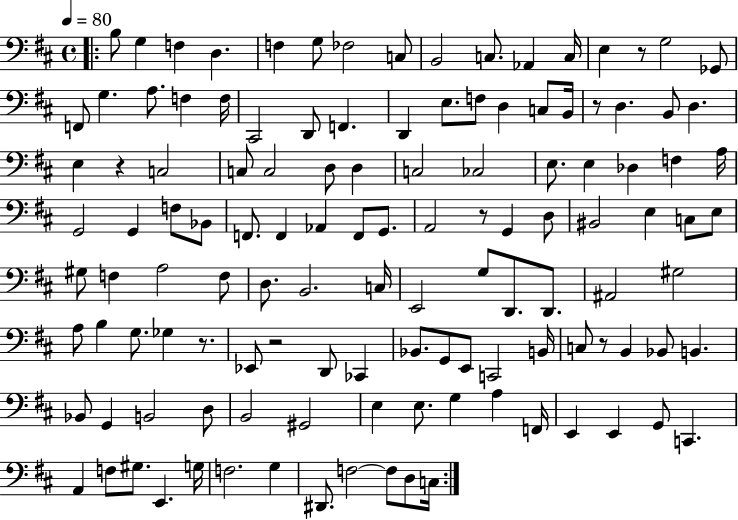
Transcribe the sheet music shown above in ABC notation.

X:1
T:
M:C
L:1/8
Q:1/4=80
K:D clef=bass
|: B, G,2 =F,2 D,3 | =F,2 G, _F,4 =C, | B,,4 =C,3/2 _A,,2 =C,/2 | E,2 z G,4 _G,, |
=F,, G,3 A,3/2 =F,2 =F,/2 | C,,4 D,, =F,,3 | D,,2 E,3/2 =F, D,2 =C, B,,/2 | z D,3 B,, D,3 |
E,2 z2 =C,4 | =C, =C,4 D, D,2 | =C,4 _C,4 | E,3/2 E,2 _D,2 =F,2 A,/2 |
G,,4 G,,2 =F, _B,, | =F,,3/2 =F,,2 _A,,2 =F,, G,,3/2 | A,,4 z G,,2 D, | ^B,,4 E,2 =C, E, |
^G, =F,2 A,4 =F, | D,3/2 B,,6 =C,/2 | E,,4 G, D,,3/2 D,,3/2 | ^A,,4 ^G,4 |
A, B,2 G,3/2 _G,2 z3/2 | _E,, z4 D,, _C,,2 | _B,,3/2 G,, E,, =C,,4 =B,,/2 | =C, z B,,2 _B,, =B,,3 |
_B,, G,,2 =B,,4 D, | B,,4 ^G,,4 | E,2 E,3/2 G,2 A,2 =F,,/2 | E,,2 E,,2 G,, =C,,3 |
A,,2 =F, ^G,3/2 E,,3 =G,/2 | =F,6 G,2 | ^D,,3/2 =F,4- =F, =D, =C,/2 :|